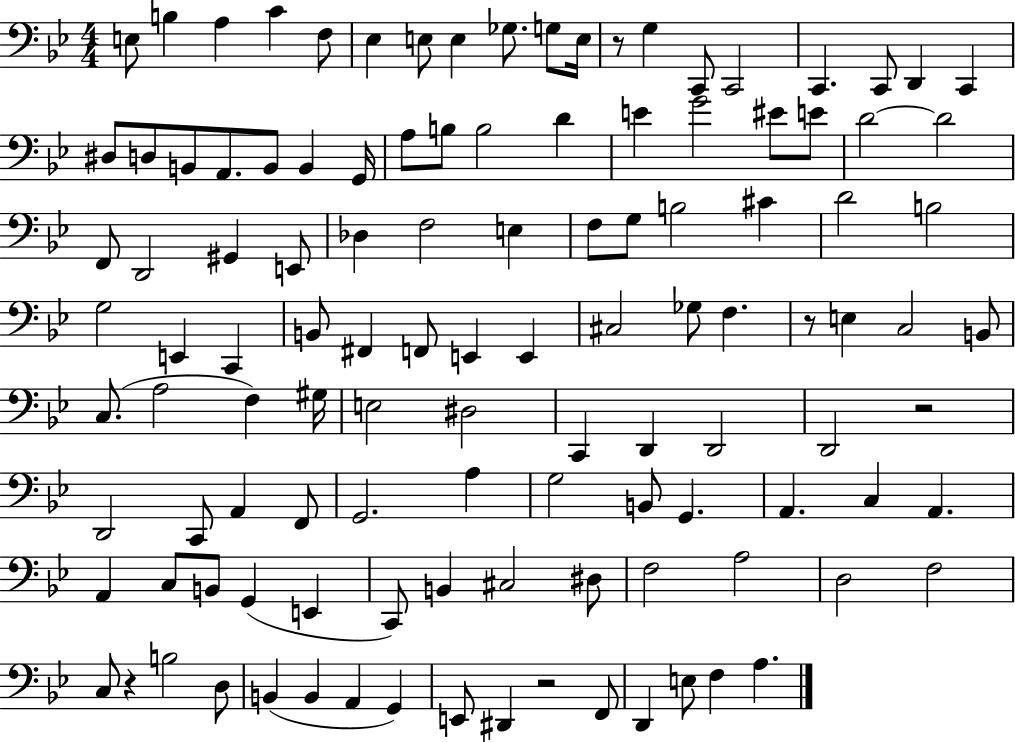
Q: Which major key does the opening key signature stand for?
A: Bb major